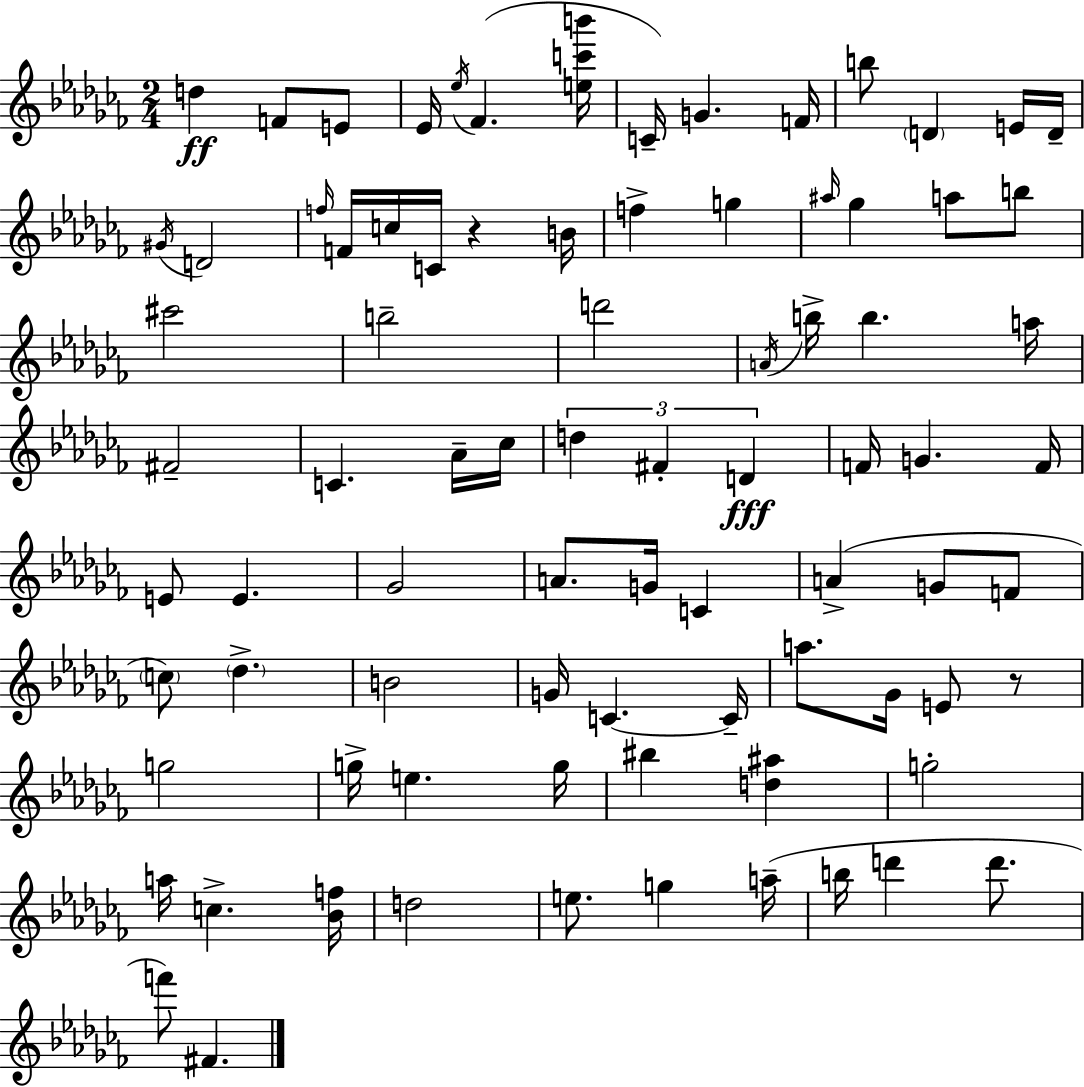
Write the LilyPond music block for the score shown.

{
  \clef treble
  \numericTimeSignature
  \time 2/4
  \key aes \minor
  d''4\ff f'8 e'8 | ees'16 \acciaccatura { ees''16 } fes'4.( <e'' c''' b'''>16 | c'16--) g'4. f'16 | b''8 \parenthesize d'4 e'16 d'16-- | \break \acciaccatura { gis'16 } d'2 | \grace { f''16 } f'16 c''16 c'16 r4 b'16 | f''4-> g''4 | \grace { ais''16 } ges''4 a''8 b''8 | \break cis'''2 | b''2-- | d'''2 | \acciaccatura { a'16 } b''16-> b''4. a''16 | \break fis'2-- | c'4. aes'16-- ces''16 | \tuplet 3/2 { d''4 fis'4-. d'4\fff } | f'16 g'4. f'16 | \break e'8 e'4. | ges'2 | a'8. g'16 c'4 | a'4->( g'8 f'8 | \break \parenthesize c''8) \parenthesize des''4.-> | b'2 | g'16 c'4.~ c'16-- | a''8. ges'16 e'8 r8 | \break g''2 | g''16-> e''4. g''16 | bis''4 <d'' ais''>4 | g''2-. | \break a''16 c''4.-> <bes' f''>16 | d''2 | e''8. g''4 a''16--( | b''16 d'''4 d'''8. | \break f'''8) fis'4. | \bar "|."
}